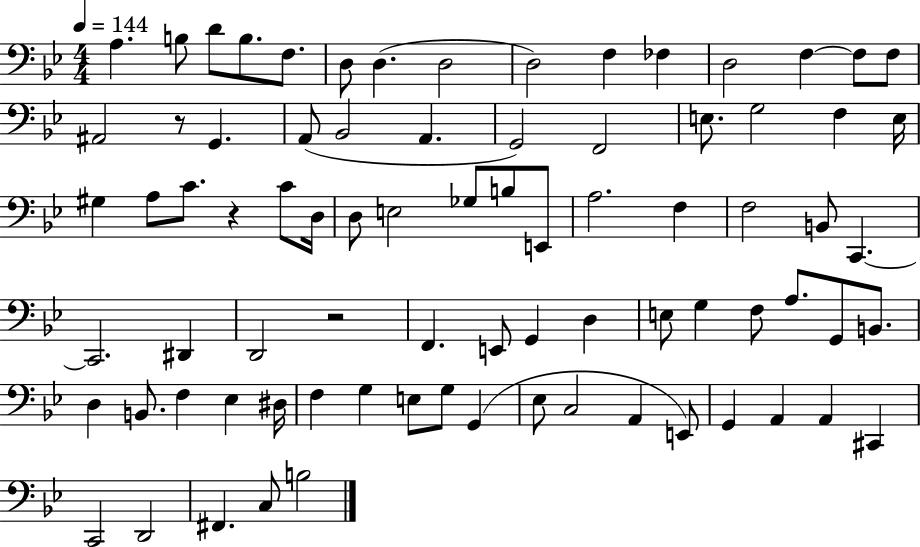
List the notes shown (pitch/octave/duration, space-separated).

A3/q. B3/e D4/e B3/e. F3/e. D3/e D3/q. D3/h D3/h F3/q Fb3/q D3/h F3/q F3/e F3/e A#2/h R/e G2/q. A2/e Bb2/h A2/q. G2/h F2/h E3/e. G3/h F3/q E3/s G#3/q A3/e C4/e. R/q C4/e D3/s D3/e E3/h Gb3/e B3/e E2/e A3/h. F3/q F3/h B2/e C2/q. C2/h. D#2/q D2/h R/h F2/q. E2/e G2/q D3/q E3/e G3/q F3/e A3/e. G2/e B2/e. D3/q B2/e. F3/q Eb3/q D#3/s F3/q G3/q E3/e G3/e G2/q Eb3/e C3/h A2/q E2/e G2/q A2/q A2/q C#2/q C2/h D2/h F#2/q. C3/e B3/h